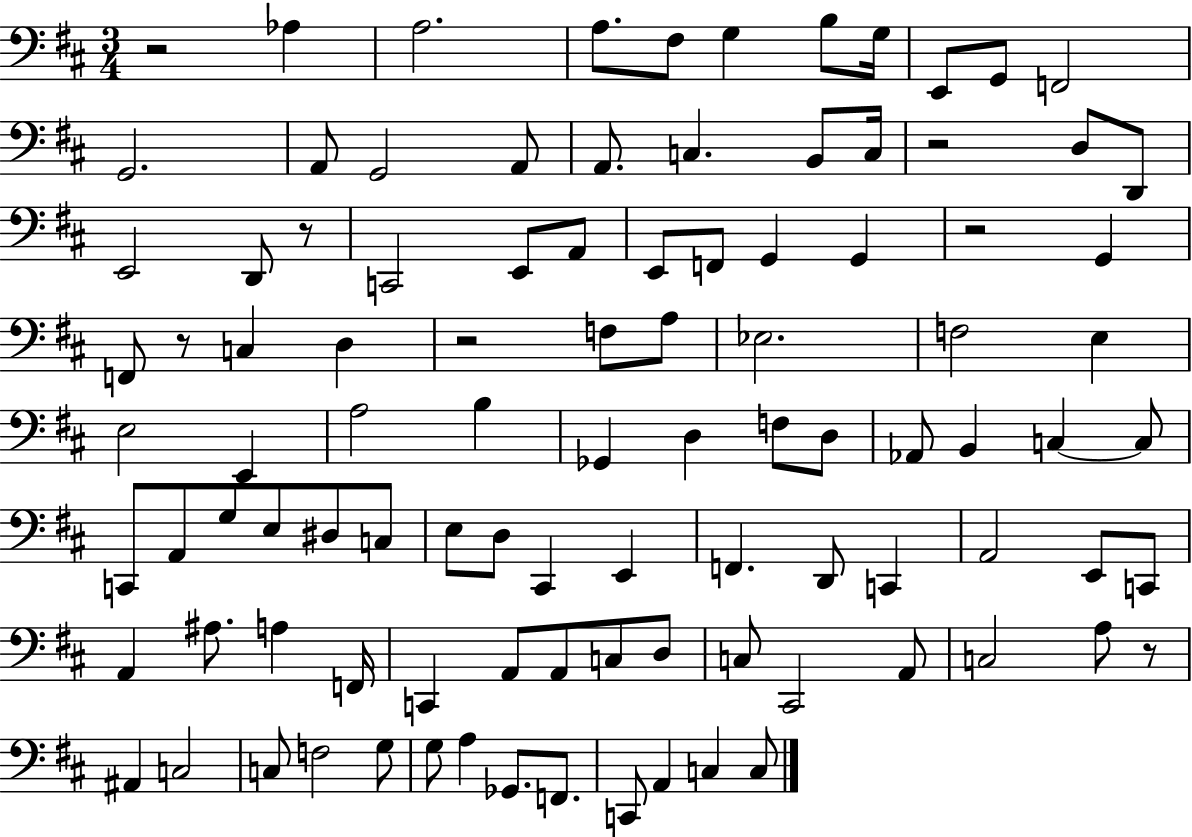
R/h Ab3/q A3/h. A3/e. F#3/e G3/q B3/e G3/s E2/e G2/e F2/h G2/h. A2/e G2/h A2/e A2/e. C3/q. B2/e C3/s R/h D3/e D2/e E2/h D2/e R/e C2/h E2/e A2/e E2/e F2/e G2/q G2/q R/h G2/q F2/e R/e C3/q D3/q R/h F3/e A3/e Eb3/h. F3/h E3/q E3/h E2/q A3/h B3/q Gb2/q D3/q F3/e D3/e Ab2/e B2/q C3/q C3/e C2/e A2/e G3/e E3/e D#3/e C3/e E3/e D3/e C#2/q E2/q F2/q. D2/e C2/q A2/h E2/e C2/e A2/q A#3/e. A3/q F2/s C2/q A2/e A2/e C3/e D3/e C3/e C#2/h A2/e C3/h A3/e R/e A#2/q C3/h C3/e F3/h G3/e G3/e A3/q Gb2/e. F2/e. C2/e A2/q C3/q C3/e